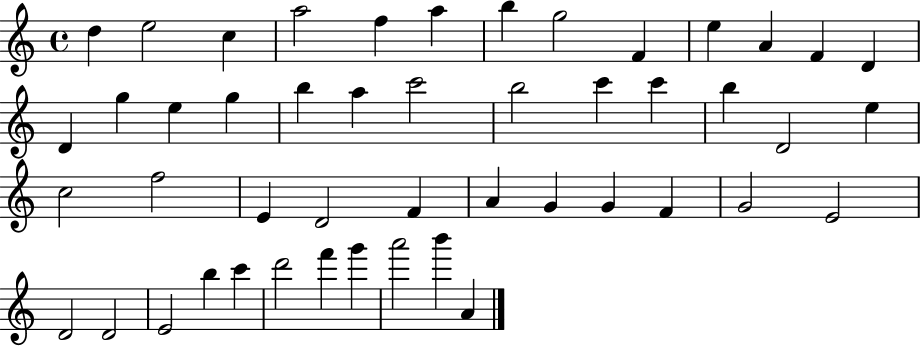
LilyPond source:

{
  \clef treble
  \time 4/4
  \defaultTimeSignature
  \key c \major
  d''4 e''2 c''4 | a''2 f''4 a''4 | b''4 g''2 f'4 | e''4 a'4 f'4 d'4 | \break d'4 g''4 e''4 g''4 | b''4 a''4 c'''2 | b''2 c'''4 c'''4 | b''4 d'2 e''4 | \break c''2 f''2 | e'4 d'2 f'4 | a'4 g'4 g'4 f'4 | g'2 e'2 | \break d'2 d'2 | e'2 b''4 c'''4 | d'''2 f'''4 g'''4 | a'''2 b'''4 a'4 | \break \bar "|."
}